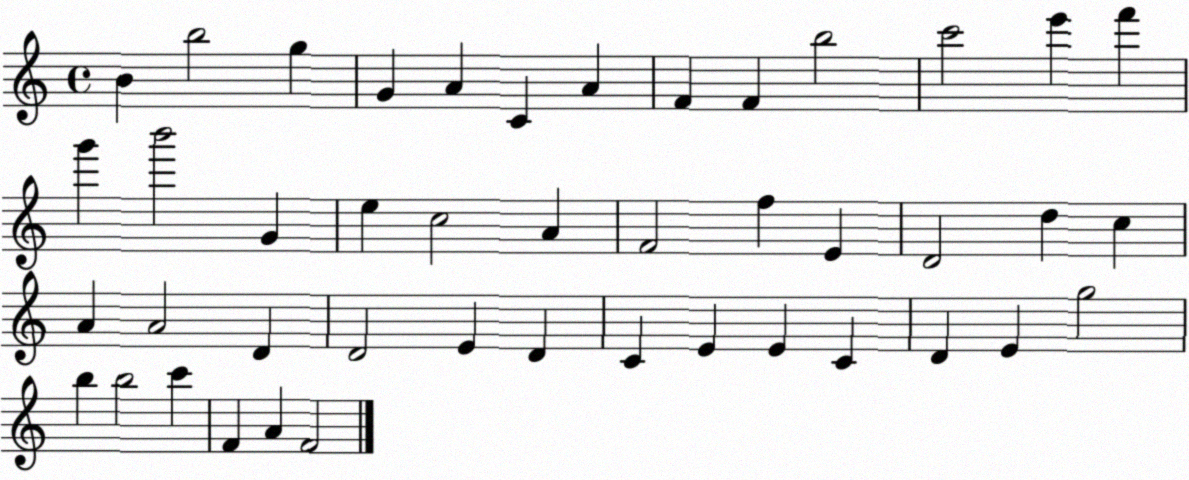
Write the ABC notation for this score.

X:1
T:
M:C
L:1/8
K:C
B2 b4 g2 | G2 A2 C2 A2 | F2 F2 b4 | c'4 e'2 f'2 |
g'2 b'4 G2 | e2 c4 A2 | F4 f2 E2 | D4 d2 c2 |
A2 A4 D2 | D4 E2 D2 | C2 E2 E2 C2 | D2 E2 g4 |
b2 b4 c'2 | F2 A2 F4 |]